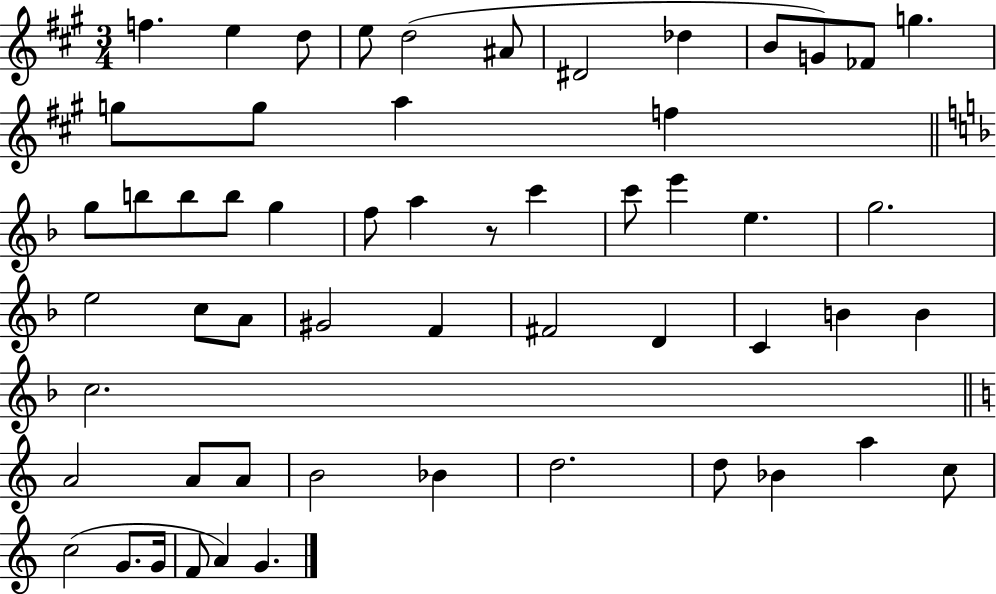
F5/q. E5/q D5/e E5/e D5/h A#4/e D#4/h Db5/q B4/e G4/e Fb4/e G5/q. G5/e G5/e A5/q F5/q G5/e B5/e B5/e B5/e G5/q F5/e A5/q R/e C6/q C6/e E6/q E5/q. G5/h. E5/h C5/e A4/e G#4/h F4/q F#4/h D4/q C4/q B4/q B4/q C5/h. A4/h A4/e A4/e B4/h Bb4/q D5/h. D5/e Bb4/q A5/q C5/e C5/h G4/e. G4/s F4/e A4/q G4/q.